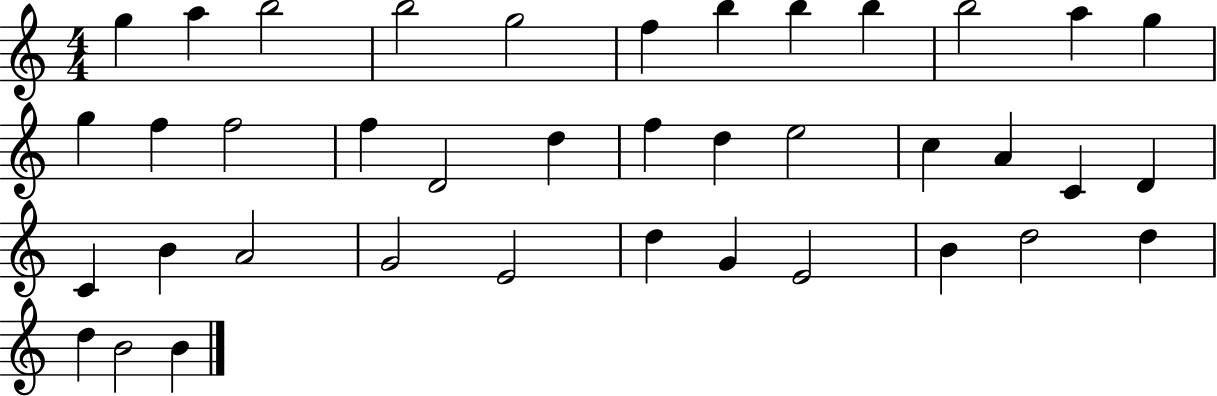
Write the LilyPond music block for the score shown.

{
  \clef treble
  \numericTimeSignature
  \time 4/4
  \key c \major
  g''4 a''4 b''2 | b''2 g''2 | f''4 b''4 b''4 b''4 | b''2 a''4 g''4 | \break g''4 f''4 f''2 | f''4 d'2 d''4 | f''4 d''4 e''2 | c''4 a'4 c'4 d'4 | \break c'4 b'4 a'2 | g'2 e'2 | d''4 g'4 e'2 | b'4 d''2 d''4 | \break d''4 b'2 b'4 | \bar "|."
}